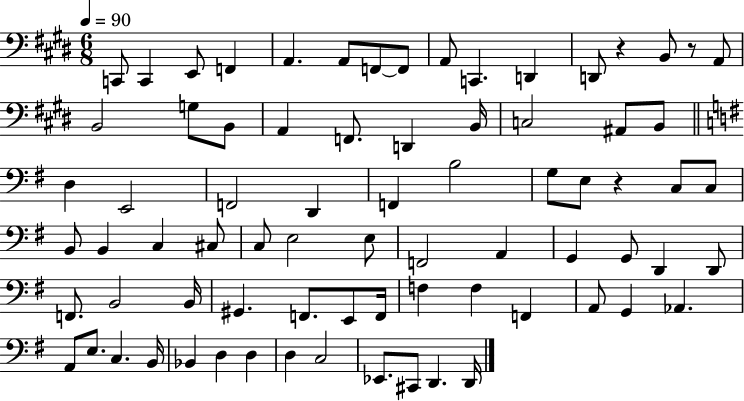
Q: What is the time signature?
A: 6/8